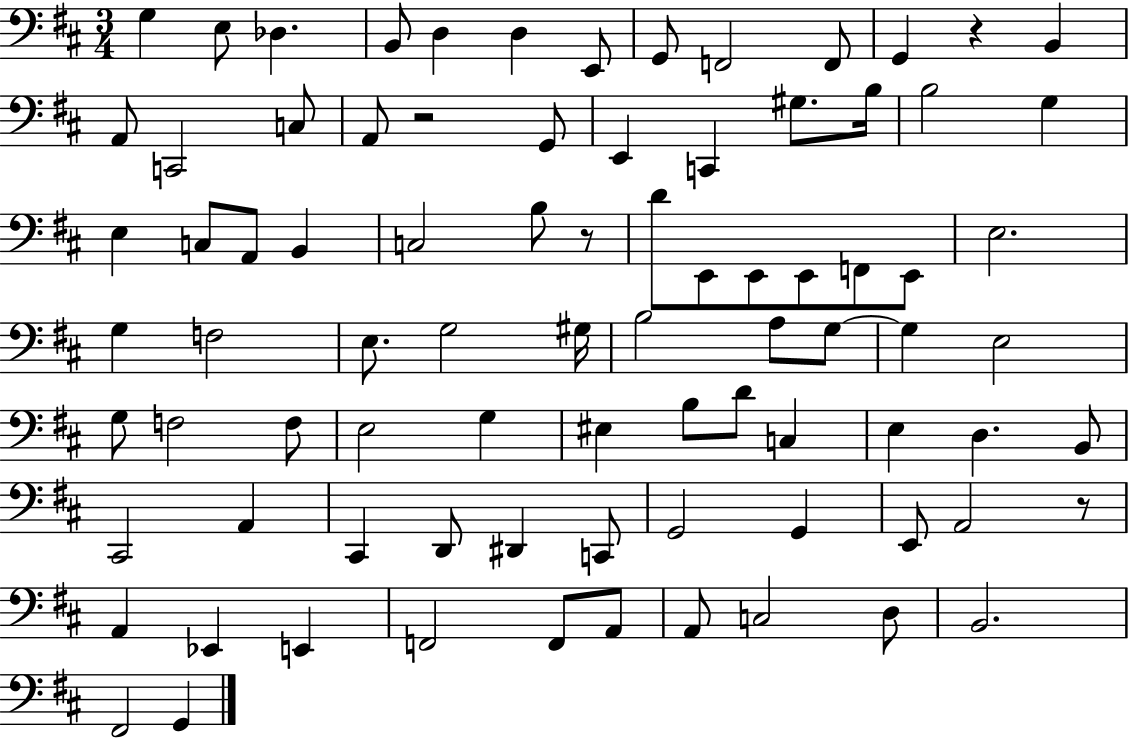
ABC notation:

X:1
T:
M:3/4
L:1/8
K:D clef=bass
G,2 E, _D,3 | B,, D,2 D,2 E,, | G,, =F,,4 =F,, | G,,2 z2 B,,2 |
A,, =C,,4 =C, | A,, z4 G,, | E,,2 =C,,2 ^G,3/2 B,/2 | B,4 G,2 |
E,2 =C, A,, B,,2 | =C,4 B, z | D E,, E,, E,, =F,, E,, | E,6 |
G,2 =F,4 | E,3/2 G,4 ^G,/2 | B,4 A, G,- | G,2 E,4 |
G, =F,4 =F, | E,4 G,2 | ^E,2 B, D =C,2 | E,2 D,3 B,, |
C,,4 A,,2 | C,,2 D,, ^D,,2 =C,, | G,,4 G,,2 | E,, A,,4 z |
A,,2 _E,,2 =E,,2 | =F,,4 =F,, A,, | A,, =C,4 D, | B,,6 |
F,,4 G,,2 |]